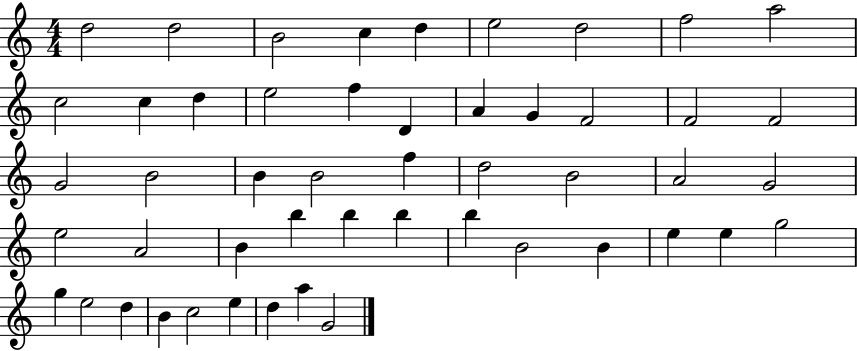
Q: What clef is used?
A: treble